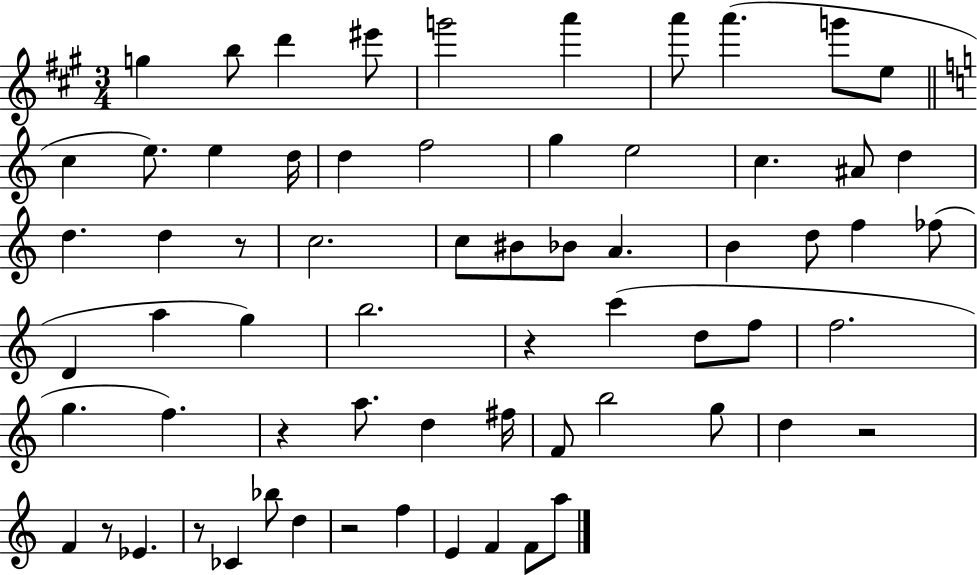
X:1
T:
M:3/4
L:1/8
K:A
=g2 b d'2 ^e' | =g'4 a'2 | a' (a'3 =g' e ||
K:Am
c2 e3/2) e2 d/2 | d2 f4 | g2 e4 | c3 ^A d2 |
d3 d2 z | c6 | c ^B _B A3 | B2 d f2 (_f |
D2 a2 g2) | b6 | z2 (c'2 d f | f6 |
g3 f3) | z2 a3/2 d2 ^f/2 | F b4 g | d2 z4 |
F2 z _E3 | z _C2 _b d2 | z4 f2 | E2 F2 F a |]